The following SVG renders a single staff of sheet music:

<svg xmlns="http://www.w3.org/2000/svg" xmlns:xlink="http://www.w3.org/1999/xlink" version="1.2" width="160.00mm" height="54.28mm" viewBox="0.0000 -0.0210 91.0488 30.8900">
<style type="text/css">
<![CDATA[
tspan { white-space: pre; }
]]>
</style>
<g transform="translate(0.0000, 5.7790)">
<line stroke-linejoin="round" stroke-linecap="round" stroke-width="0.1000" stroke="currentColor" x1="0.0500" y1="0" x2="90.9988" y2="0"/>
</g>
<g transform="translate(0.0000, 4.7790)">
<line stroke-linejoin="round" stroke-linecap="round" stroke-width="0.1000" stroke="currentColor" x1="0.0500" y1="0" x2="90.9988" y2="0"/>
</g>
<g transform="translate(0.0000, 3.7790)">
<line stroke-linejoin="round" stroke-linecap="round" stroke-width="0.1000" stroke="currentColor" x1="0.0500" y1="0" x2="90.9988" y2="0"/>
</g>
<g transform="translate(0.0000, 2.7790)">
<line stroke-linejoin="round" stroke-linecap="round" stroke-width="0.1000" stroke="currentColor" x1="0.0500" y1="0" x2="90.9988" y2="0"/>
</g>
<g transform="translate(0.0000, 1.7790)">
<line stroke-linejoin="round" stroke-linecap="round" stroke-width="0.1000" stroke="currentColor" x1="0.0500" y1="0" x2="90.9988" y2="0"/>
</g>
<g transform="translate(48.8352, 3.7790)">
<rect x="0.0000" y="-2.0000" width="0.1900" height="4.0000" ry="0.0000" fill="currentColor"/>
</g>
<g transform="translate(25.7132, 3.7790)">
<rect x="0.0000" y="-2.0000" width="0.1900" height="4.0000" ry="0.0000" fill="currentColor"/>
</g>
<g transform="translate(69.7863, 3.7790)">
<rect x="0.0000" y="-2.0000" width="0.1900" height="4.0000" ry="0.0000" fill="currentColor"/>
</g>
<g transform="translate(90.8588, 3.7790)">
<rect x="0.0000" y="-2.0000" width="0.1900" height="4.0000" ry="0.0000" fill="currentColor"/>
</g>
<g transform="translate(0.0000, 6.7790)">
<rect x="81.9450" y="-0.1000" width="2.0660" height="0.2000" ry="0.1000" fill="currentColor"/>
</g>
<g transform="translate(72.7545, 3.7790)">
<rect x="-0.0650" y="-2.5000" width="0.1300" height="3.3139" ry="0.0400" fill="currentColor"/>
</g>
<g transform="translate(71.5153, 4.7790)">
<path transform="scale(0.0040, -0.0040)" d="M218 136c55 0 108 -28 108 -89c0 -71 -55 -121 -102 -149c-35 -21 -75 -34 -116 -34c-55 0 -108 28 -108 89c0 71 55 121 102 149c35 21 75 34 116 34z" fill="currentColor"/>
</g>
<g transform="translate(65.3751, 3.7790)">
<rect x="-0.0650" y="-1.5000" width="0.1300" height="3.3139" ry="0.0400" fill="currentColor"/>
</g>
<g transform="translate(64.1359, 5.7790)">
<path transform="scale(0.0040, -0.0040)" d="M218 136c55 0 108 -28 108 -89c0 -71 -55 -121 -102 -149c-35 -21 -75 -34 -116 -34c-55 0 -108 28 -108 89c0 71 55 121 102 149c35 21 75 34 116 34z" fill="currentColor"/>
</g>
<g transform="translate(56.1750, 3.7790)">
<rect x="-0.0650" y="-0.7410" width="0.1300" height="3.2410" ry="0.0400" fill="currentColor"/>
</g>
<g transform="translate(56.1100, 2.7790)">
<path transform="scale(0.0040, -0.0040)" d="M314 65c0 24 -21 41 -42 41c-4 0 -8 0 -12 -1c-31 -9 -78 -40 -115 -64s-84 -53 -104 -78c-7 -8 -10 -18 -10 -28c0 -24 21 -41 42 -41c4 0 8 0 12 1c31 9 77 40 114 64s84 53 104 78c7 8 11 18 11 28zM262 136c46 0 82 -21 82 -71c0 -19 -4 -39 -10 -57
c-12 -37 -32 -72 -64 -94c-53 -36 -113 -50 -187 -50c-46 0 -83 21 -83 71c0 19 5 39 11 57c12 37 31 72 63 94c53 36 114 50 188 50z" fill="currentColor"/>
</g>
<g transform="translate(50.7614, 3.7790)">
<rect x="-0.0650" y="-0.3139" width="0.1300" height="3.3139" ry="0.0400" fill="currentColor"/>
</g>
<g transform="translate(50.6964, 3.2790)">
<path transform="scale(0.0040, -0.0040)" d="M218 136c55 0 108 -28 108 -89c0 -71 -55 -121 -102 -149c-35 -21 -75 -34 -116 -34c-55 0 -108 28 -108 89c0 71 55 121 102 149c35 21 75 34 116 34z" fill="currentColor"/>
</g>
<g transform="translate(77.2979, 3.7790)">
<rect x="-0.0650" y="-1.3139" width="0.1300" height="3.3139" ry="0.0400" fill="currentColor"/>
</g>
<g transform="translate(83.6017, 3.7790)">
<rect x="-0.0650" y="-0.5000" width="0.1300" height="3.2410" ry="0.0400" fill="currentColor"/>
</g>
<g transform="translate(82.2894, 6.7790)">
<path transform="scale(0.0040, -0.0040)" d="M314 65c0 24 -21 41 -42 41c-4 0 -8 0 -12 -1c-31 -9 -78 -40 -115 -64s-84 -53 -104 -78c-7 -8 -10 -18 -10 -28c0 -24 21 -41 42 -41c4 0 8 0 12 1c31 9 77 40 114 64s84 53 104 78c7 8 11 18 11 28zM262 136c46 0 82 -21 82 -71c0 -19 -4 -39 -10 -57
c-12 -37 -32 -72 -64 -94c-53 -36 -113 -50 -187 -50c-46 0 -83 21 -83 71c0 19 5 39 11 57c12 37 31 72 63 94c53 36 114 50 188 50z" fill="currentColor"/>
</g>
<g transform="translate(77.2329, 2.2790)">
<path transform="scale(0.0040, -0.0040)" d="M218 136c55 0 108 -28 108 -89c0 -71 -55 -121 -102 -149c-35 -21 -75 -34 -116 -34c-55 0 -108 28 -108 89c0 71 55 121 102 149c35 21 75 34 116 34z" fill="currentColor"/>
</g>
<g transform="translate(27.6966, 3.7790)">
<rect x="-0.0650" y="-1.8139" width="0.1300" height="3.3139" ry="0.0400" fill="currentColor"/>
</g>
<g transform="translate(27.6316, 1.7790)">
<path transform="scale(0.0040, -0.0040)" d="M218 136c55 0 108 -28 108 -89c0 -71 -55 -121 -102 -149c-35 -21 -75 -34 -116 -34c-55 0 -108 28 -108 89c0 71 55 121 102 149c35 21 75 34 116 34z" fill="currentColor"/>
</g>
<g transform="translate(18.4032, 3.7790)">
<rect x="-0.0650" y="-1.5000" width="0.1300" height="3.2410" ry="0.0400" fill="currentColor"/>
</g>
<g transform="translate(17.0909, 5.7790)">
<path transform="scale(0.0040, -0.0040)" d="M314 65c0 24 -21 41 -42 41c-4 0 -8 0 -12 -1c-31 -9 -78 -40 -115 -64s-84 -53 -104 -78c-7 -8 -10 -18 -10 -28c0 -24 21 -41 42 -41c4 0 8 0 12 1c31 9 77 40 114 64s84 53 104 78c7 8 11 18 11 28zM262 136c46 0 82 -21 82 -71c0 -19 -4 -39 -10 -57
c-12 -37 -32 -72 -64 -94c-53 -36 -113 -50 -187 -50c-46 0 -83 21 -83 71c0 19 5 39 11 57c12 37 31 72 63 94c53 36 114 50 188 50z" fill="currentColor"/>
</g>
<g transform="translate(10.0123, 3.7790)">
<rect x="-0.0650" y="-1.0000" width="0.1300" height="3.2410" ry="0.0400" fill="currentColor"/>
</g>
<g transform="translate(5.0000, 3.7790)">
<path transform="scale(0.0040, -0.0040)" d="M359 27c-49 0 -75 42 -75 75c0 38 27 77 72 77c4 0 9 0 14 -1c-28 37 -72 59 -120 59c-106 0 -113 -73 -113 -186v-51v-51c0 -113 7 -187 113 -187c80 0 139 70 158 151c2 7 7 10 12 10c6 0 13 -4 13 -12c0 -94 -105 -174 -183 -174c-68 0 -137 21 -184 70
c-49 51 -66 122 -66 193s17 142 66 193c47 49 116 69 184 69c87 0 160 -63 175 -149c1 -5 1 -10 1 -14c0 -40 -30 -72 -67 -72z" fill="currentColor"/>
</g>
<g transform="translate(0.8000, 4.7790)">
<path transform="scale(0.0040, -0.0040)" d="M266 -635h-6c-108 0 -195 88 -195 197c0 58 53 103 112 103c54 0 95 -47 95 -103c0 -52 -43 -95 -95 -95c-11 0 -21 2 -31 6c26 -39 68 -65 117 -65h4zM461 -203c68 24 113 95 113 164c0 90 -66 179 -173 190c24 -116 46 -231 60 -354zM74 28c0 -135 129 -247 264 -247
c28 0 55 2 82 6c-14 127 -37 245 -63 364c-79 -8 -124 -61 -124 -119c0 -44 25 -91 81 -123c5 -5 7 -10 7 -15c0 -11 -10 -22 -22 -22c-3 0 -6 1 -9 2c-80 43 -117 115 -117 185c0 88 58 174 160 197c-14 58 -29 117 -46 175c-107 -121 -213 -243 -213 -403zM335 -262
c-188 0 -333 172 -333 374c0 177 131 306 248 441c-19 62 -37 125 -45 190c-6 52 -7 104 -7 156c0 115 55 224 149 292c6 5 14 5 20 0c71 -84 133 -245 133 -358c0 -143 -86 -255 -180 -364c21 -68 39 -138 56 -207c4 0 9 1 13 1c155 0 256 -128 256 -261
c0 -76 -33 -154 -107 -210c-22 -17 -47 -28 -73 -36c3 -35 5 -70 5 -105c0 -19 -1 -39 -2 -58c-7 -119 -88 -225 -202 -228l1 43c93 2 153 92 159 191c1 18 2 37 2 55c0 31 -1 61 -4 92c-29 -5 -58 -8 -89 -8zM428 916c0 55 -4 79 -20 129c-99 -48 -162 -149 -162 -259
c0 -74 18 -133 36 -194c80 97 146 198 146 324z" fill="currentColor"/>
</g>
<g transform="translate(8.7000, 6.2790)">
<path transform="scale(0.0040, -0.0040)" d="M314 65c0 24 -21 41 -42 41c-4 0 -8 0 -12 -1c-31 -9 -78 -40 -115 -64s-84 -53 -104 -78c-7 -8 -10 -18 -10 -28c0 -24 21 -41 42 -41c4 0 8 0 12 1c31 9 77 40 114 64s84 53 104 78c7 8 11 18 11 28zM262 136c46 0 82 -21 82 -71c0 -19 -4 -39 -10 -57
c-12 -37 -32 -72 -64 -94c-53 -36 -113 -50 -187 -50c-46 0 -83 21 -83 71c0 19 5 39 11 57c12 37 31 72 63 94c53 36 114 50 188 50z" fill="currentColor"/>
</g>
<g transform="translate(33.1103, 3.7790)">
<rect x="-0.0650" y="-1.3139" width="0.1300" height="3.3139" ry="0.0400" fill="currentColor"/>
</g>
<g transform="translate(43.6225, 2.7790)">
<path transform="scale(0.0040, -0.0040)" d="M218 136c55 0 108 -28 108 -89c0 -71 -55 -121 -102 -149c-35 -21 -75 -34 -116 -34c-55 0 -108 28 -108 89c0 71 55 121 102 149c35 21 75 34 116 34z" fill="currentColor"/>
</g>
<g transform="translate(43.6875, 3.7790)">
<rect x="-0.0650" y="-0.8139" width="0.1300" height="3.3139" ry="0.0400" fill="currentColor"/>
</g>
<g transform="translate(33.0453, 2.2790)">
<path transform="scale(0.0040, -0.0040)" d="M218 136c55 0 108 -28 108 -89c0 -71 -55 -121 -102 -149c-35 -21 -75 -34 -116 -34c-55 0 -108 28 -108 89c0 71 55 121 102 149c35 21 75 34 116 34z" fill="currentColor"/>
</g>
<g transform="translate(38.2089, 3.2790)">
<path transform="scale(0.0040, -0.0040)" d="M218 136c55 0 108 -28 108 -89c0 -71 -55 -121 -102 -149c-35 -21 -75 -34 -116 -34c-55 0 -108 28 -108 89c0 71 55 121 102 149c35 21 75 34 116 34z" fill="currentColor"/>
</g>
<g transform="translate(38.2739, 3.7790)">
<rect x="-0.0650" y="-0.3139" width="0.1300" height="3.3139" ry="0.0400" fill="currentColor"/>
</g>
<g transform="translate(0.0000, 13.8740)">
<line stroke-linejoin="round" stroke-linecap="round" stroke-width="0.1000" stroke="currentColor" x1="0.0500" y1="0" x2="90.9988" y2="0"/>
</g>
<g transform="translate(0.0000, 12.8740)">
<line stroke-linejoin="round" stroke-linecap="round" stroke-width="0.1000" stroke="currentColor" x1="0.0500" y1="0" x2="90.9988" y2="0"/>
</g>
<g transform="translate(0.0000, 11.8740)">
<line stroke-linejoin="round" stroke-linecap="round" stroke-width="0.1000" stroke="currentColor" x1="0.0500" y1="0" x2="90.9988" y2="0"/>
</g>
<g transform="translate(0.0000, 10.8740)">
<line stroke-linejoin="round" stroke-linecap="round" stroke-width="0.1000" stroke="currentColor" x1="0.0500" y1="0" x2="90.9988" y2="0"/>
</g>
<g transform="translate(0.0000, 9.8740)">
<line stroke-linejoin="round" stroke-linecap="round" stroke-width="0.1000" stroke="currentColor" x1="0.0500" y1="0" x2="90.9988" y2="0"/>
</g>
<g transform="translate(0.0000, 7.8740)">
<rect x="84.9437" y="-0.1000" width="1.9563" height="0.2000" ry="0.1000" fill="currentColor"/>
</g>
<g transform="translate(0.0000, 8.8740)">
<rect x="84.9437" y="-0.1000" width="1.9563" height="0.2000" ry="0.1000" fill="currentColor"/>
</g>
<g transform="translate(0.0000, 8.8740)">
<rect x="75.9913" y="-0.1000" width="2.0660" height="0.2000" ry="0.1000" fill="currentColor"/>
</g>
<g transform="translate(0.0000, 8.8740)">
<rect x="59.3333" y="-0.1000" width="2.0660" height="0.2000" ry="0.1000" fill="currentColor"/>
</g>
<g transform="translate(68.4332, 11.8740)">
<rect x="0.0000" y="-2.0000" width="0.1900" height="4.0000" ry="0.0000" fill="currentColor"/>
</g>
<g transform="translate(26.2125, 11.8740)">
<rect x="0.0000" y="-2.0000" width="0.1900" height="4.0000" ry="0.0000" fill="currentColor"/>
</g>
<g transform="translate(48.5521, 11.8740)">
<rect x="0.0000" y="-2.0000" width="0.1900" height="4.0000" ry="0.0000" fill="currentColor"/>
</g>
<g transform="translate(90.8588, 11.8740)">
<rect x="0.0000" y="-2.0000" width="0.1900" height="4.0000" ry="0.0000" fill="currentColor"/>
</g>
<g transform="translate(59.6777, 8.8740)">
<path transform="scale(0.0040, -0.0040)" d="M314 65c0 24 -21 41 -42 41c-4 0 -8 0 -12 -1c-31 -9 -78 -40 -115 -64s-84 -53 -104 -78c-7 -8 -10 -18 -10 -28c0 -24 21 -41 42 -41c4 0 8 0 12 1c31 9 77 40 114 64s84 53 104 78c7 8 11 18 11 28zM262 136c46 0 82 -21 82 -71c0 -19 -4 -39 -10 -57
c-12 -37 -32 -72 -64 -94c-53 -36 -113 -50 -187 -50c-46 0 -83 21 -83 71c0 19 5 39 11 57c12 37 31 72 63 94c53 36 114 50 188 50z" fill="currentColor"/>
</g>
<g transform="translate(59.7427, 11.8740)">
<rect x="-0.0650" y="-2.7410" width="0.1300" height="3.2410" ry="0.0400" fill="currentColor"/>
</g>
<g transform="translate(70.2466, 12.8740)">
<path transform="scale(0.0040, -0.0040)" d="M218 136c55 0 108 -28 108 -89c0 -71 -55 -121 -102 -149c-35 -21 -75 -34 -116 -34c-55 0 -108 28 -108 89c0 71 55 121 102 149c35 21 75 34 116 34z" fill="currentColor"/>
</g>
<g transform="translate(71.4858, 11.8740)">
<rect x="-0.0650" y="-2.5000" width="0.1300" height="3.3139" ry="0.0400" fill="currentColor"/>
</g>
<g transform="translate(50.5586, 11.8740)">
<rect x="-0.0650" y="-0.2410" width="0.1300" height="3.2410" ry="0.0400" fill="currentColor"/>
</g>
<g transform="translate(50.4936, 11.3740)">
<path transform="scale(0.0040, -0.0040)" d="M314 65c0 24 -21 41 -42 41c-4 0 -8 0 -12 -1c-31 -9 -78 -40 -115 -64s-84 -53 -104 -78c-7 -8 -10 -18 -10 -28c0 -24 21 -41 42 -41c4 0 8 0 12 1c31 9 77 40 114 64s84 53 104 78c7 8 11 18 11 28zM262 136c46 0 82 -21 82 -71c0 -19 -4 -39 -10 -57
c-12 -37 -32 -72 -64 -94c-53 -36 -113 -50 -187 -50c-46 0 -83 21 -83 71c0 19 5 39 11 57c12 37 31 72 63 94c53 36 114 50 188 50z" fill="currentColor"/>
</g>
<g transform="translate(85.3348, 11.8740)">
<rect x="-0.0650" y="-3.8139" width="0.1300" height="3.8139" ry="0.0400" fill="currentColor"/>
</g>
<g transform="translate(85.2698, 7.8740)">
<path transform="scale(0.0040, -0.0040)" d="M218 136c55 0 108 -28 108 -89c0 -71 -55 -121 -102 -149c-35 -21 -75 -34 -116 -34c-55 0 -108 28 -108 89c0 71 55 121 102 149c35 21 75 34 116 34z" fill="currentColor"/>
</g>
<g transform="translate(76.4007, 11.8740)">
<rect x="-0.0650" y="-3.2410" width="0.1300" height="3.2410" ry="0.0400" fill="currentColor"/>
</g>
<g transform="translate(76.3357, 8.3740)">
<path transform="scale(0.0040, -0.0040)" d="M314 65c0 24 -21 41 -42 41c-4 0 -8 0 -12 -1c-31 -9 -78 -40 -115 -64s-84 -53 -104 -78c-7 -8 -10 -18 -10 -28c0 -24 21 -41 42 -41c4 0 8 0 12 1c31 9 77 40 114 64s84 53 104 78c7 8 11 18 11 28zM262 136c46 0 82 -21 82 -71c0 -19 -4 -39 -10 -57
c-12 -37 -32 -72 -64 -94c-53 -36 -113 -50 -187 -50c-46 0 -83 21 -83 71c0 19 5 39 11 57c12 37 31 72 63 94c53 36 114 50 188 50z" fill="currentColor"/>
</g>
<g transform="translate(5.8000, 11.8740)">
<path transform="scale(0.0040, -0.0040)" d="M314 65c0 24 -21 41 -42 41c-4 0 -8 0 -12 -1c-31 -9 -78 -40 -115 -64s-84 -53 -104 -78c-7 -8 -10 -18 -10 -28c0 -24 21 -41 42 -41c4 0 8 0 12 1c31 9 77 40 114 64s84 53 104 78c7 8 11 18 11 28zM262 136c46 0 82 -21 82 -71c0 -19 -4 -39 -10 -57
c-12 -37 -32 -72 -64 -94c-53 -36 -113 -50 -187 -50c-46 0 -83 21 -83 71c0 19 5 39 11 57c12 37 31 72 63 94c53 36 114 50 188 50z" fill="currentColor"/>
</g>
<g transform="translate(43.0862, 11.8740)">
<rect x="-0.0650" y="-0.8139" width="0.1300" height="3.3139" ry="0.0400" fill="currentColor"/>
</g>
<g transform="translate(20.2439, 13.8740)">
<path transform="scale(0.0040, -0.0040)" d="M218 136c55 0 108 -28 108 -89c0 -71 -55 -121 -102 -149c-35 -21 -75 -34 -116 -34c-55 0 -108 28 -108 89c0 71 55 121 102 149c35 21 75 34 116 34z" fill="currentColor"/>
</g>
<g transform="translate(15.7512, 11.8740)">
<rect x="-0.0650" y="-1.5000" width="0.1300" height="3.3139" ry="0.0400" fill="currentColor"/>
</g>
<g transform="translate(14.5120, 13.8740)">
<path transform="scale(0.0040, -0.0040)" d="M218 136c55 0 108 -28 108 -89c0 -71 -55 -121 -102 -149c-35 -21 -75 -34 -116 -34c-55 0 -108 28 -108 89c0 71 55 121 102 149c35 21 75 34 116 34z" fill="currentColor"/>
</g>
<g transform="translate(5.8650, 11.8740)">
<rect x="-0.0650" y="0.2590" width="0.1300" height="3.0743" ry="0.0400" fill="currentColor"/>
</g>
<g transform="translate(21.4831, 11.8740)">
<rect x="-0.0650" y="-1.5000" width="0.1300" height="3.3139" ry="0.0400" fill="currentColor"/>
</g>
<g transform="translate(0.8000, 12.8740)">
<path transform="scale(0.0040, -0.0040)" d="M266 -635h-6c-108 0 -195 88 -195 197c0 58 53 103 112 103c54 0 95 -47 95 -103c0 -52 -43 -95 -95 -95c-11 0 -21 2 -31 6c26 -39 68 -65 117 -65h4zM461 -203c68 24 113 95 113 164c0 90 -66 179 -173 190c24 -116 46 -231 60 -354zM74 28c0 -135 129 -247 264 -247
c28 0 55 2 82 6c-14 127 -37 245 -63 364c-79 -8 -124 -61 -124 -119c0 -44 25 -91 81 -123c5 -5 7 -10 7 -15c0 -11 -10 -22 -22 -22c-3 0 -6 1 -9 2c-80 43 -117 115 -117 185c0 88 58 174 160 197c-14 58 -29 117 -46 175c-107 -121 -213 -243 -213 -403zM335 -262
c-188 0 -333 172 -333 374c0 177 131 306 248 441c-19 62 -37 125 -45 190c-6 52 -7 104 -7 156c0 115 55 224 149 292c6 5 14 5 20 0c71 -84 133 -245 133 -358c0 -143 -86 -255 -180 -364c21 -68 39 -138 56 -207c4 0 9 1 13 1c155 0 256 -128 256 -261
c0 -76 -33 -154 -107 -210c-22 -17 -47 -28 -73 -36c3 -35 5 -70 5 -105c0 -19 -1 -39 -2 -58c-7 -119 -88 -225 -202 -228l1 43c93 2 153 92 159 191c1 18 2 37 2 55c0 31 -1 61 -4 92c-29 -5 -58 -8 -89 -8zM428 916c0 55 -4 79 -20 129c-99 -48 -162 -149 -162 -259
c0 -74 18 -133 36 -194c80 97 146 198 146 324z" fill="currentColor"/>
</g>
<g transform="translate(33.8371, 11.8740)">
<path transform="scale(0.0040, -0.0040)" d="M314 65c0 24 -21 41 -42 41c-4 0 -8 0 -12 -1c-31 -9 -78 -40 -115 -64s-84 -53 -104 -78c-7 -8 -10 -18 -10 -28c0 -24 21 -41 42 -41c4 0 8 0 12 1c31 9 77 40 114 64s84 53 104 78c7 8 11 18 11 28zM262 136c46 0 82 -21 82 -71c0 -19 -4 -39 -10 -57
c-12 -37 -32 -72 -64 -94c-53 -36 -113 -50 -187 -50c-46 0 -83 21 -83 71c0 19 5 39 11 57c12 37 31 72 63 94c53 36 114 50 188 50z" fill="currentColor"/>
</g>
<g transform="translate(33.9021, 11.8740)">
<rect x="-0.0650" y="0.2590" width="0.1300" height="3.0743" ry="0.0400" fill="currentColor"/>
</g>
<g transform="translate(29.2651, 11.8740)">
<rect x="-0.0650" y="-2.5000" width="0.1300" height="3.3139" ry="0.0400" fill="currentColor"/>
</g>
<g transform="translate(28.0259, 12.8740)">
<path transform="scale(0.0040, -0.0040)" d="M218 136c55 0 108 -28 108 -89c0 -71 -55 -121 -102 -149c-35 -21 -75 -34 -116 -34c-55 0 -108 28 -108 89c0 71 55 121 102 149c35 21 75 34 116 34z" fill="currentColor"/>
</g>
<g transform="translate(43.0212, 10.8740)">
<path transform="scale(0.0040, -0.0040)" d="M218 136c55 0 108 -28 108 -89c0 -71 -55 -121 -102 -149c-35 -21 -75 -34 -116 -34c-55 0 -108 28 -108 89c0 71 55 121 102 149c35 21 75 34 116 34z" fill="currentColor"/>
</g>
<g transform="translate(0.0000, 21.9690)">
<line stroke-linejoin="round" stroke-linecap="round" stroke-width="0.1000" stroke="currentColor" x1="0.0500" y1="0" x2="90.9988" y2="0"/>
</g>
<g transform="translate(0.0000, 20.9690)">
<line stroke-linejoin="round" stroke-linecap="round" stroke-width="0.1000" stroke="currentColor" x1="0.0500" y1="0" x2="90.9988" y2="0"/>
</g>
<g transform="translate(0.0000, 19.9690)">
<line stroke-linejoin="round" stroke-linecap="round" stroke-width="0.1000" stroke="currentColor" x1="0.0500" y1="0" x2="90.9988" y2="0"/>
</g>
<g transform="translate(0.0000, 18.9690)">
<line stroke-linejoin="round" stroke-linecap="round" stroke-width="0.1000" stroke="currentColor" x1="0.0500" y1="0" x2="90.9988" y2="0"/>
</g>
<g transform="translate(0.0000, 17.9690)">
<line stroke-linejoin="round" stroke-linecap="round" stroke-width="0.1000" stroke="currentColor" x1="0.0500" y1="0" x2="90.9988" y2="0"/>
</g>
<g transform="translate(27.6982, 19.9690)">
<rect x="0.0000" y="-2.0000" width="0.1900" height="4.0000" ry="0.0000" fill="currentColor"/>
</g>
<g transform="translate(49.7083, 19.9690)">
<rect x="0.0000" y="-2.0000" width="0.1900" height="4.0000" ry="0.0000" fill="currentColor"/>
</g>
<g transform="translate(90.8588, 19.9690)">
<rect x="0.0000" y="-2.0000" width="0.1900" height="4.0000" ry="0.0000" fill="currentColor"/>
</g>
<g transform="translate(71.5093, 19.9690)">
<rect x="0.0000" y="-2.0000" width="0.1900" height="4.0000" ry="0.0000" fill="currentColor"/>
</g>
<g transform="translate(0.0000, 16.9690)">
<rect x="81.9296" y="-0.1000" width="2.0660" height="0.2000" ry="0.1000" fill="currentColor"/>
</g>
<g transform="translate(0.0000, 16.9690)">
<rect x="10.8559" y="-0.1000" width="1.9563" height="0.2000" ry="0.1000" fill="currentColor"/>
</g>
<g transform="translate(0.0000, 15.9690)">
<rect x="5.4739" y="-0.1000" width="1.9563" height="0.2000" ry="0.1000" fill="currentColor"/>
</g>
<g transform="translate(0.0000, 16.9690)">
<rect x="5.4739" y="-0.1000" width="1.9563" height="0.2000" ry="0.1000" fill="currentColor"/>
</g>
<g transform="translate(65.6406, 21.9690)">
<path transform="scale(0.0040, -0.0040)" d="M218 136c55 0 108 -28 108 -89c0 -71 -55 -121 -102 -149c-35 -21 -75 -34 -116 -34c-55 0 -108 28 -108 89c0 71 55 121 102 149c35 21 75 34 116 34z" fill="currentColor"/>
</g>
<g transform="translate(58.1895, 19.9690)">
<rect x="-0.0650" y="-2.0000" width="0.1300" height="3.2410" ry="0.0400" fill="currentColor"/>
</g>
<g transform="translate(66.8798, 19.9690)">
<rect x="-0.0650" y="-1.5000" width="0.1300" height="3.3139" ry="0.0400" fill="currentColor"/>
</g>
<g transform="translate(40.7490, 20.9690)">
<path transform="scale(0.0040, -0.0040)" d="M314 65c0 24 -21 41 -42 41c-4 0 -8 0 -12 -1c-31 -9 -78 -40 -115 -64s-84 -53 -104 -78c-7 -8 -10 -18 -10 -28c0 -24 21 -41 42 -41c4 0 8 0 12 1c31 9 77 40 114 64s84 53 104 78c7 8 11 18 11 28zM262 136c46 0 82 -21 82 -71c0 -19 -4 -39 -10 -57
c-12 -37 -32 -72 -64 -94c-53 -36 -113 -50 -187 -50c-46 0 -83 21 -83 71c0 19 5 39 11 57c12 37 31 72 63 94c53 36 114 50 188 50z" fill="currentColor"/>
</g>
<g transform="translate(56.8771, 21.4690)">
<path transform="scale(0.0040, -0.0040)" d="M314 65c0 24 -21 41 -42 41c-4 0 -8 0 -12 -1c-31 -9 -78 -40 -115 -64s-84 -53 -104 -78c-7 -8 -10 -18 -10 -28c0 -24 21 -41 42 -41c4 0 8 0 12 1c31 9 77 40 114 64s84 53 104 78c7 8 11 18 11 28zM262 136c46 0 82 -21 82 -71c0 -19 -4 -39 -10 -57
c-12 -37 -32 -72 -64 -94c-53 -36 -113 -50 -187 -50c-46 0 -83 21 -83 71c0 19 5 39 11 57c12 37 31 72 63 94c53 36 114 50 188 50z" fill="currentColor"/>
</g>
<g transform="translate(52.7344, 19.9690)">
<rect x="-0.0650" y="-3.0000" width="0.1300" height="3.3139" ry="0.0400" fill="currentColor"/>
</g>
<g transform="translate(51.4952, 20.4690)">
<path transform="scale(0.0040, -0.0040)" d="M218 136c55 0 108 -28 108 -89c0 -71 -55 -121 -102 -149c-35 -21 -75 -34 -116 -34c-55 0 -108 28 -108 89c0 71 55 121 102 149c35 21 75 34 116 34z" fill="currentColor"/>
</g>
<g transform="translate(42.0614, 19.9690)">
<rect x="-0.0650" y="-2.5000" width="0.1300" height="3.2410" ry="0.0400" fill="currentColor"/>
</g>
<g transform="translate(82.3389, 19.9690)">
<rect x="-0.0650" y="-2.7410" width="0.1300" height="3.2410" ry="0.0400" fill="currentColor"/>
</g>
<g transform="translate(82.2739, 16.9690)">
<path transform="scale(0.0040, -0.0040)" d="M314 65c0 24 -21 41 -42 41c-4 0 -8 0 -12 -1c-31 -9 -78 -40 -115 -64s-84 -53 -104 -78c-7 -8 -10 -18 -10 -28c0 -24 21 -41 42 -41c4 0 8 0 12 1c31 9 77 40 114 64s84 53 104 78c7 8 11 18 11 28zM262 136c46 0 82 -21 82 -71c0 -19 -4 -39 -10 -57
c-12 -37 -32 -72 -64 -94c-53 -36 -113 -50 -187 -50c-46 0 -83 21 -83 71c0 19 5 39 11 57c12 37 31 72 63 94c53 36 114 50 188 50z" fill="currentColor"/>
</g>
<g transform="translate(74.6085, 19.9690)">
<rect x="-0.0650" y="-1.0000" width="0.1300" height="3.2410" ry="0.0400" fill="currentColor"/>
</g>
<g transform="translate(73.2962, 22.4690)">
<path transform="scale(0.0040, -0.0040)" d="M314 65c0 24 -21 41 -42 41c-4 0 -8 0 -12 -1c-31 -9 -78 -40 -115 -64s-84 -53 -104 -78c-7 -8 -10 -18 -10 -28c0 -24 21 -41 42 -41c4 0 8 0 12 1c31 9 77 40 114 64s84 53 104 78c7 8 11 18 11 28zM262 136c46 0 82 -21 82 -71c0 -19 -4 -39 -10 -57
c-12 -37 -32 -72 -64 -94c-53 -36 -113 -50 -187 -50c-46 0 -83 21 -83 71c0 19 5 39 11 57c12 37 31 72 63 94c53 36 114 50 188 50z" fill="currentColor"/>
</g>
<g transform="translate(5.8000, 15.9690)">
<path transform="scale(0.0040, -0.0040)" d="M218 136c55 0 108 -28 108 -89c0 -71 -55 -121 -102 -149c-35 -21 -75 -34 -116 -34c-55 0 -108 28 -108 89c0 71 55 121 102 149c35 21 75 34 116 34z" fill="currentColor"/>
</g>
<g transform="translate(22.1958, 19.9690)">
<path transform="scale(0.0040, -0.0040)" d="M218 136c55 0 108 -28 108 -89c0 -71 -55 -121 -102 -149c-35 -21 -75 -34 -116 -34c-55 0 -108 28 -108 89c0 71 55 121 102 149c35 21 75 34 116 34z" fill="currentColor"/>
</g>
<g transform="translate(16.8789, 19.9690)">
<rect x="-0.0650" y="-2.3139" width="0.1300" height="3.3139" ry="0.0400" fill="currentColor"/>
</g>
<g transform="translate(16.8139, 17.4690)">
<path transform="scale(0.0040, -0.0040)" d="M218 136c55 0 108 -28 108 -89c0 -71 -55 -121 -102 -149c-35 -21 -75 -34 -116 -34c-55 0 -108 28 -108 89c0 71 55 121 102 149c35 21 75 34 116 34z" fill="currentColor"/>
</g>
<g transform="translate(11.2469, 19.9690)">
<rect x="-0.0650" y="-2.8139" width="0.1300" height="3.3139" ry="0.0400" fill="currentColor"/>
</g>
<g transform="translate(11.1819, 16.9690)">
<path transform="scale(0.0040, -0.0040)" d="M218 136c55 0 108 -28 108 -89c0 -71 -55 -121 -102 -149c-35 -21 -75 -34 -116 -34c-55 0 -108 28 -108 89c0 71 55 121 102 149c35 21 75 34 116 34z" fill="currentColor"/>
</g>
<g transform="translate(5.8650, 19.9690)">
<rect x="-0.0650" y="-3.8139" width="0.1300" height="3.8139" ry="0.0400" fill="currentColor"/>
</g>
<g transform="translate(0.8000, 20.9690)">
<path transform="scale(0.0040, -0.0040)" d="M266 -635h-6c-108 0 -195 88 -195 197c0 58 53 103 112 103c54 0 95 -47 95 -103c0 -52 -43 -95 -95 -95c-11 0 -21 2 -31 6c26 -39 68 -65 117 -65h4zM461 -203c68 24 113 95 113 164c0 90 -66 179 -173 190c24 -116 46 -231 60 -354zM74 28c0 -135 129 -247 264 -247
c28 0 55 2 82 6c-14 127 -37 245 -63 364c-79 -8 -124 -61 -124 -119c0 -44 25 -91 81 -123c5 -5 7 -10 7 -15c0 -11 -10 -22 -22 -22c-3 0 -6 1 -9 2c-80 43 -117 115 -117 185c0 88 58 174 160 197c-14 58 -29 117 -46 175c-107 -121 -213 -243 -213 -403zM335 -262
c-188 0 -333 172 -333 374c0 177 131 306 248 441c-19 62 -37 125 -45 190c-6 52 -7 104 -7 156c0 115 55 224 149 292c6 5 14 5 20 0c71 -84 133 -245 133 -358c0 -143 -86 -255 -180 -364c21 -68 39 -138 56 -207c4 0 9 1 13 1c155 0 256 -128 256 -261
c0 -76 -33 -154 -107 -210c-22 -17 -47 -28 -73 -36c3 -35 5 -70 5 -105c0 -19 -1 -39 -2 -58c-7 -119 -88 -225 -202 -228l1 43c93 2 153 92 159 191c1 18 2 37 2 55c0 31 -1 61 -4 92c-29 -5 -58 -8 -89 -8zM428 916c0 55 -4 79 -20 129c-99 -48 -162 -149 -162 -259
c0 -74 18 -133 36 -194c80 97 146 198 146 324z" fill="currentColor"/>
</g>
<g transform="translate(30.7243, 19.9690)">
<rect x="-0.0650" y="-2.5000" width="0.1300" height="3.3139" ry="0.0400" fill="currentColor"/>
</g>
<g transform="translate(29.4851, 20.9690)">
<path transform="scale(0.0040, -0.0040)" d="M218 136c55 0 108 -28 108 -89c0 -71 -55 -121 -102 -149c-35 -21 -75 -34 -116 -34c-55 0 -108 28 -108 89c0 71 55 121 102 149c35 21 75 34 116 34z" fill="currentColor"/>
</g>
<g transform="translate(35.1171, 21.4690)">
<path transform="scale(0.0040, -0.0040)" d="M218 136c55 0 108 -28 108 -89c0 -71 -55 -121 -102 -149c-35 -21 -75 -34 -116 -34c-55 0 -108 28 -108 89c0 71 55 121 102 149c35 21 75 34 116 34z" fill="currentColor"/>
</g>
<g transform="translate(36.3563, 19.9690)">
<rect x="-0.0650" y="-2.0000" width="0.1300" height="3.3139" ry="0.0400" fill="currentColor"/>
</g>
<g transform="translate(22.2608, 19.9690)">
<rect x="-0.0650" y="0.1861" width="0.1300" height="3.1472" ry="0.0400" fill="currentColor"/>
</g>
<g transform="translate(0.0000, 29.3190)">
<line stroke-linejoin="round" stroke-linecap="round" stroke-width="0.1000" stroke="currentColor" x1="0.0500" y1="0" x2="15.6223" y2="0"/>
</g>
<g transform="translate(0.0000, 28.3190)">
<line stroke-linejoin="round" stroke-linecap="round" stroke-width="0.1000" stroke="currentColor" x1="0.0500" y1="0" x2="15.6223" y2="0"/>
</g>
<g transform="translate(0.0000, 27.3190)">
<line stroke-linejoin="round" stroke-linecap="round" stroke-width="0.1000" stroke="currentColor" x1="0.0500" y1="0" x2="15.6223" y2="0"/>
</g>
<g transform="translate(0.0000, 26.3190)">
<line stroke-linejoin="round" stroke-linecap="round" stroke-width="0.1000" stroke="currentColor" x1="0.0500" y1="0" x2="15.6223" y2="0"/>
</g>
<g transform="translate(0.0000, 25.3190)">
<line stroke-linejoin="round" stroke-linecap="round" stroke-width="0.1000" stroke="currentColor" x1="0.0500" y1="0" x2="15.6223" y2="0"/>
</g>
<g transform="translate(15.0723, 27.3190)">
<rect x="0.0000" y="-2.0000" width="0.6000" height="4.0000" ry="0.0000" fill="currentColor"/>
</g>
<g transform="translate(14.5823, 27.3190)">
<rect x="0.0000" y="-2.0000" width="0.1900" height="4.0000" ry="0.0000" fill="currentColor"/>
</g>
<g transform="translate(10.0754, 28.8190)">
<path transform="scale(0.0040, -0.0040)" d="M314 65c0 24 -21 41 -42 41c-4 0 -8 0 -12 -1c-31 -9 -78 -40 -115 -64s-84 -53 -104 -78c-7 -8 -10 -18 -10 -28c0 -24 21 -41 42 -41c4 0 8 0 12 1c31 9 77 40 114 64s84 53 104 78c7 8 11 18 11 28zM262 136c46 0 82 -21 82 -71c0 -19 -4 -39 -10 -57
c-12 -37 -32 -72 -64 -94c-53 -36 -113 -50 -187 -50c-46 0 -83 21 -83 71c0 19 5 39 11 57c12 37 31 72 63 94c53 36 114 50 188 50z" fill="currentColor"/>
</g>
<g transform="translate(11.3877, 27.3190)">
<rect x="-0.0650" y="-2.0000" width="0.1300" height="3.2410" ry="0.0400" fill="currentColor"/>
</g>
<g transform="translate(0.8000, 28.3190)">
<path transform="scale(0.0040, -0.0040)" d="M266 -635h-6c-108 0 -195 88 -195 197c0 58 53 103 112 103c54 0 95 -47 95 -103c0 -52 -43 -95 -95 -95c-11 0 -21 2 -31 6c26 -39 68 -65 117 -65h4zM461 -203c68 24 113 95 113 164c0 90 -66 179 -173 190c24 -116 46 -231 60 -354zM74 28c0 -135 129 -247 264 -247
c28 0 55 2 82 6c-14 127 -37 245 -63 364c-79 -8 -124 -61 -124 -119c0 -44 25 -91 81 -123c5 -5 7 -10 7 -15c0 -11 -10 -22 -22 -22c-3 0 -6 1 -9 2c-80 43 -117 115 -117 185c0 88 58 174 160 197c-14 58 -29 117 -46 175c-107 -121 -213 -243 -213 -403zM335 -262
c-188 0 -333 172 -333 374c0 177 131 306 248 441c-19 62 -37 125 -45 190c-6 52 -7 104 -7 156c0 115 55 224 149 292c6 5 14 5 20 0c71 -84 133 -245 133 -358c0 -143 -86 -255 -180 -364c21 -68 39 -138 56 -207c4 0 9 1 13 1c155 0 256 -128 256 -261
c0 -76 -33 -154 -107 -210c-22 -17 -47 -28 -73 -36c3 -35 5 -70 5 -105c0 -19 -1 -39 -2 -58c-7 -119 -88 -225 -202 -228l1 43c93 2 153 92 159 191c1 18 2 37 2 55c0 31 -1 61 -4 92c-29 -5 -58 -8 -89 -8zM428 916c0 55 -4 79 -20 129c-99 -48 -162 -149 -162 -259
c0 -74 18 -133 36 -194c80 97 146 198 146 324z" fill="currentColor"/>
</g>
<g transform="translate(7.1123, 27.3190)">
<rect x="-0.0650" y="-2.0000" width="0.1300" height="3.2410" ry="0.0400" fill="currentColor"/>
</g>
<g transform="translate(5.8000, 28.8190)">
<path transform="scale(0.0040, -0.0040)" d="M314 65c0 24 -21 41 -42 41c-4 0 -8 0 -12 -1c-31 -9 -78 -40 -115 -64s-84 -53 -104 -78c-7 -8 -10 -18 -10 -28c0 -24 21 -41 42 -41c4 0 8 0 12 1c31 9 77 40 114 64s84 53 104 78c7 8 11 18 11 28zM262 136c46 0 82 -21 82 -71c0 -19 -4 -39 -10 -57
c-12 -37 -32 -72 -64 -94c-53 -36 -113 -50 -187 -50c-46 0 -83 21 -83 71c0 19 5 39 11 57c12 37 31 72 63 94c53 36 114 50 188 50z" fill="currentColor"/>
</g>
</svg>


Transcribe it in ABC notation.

X:1
T:
M:C
L:1/8
K:C
D4 E4 | f2 e2 c2 d2 | c2 d4 E2 | G2 e2 C4 |
B4 E2 E2 | G2 B4 d2 | c4 a4 | G2 b4 c'2 |
c'2 a2 g2 B2 | G2 F2 G4 | A2 F4 E2 | D4 a4 |
F4 F4 |]